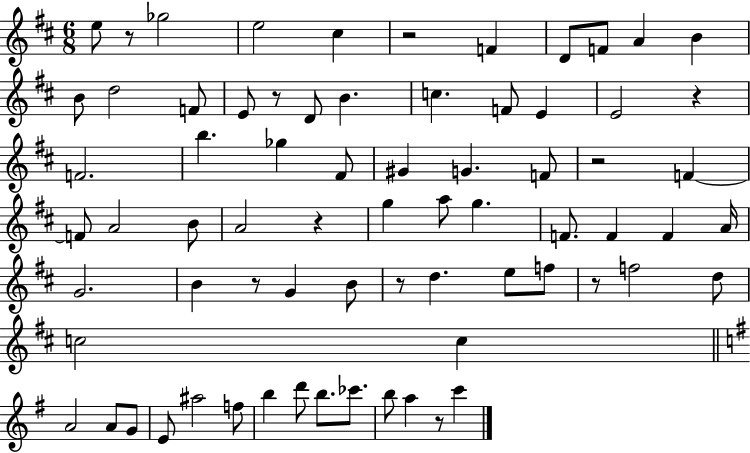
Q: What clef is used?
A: treble